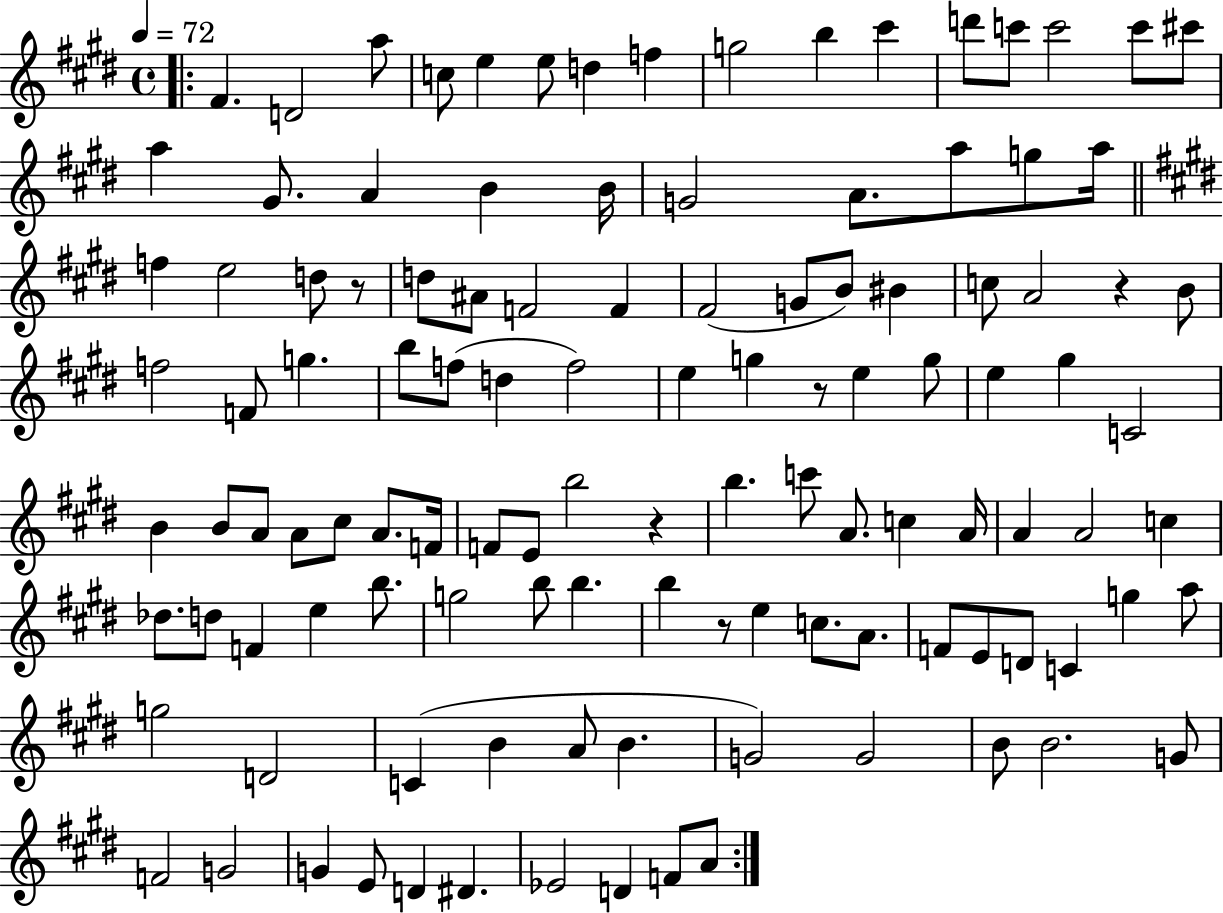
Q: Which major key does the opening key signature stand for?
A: E major